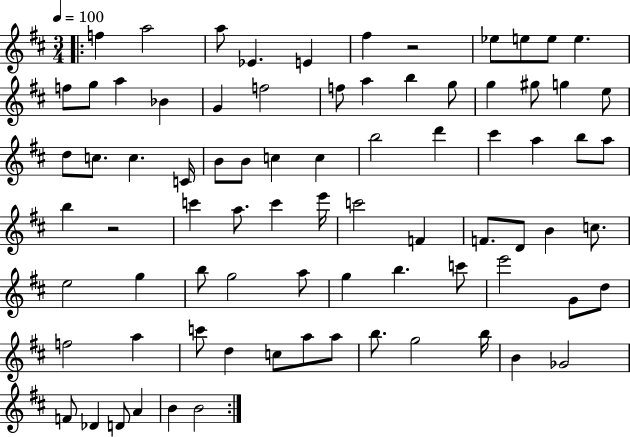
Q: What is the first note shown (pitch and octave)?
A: F5